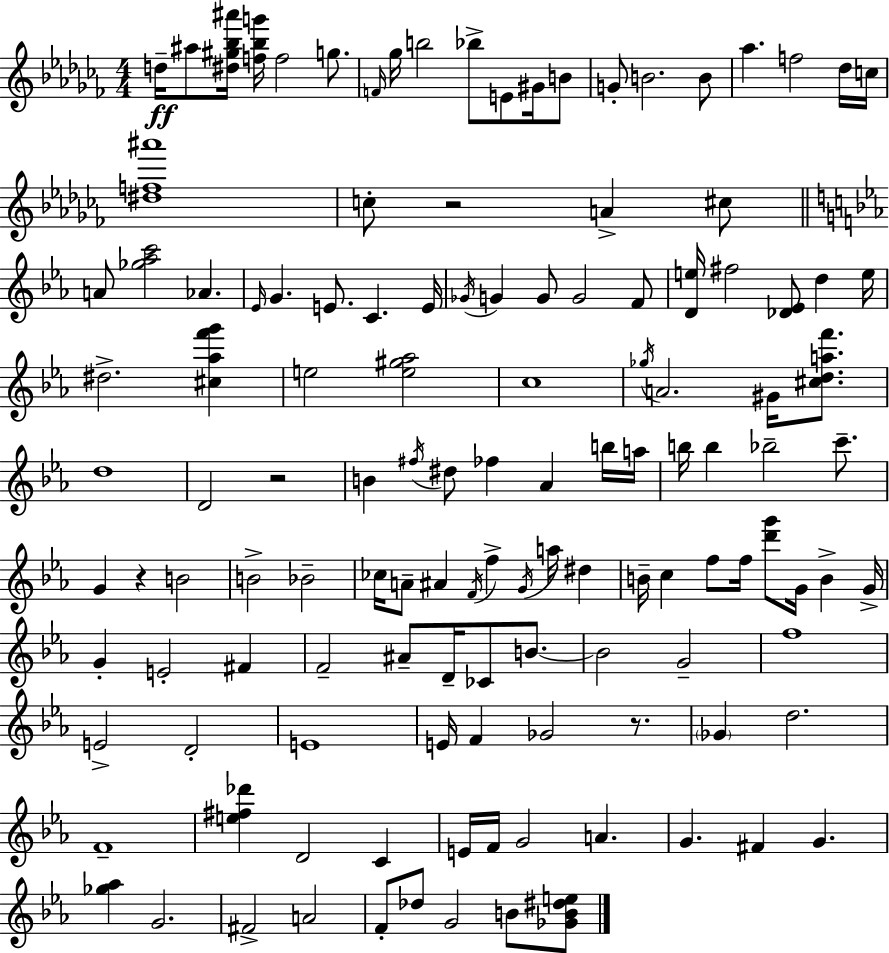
D5/s A#5/e [D#5,G#5,Bb5,A#6]/s [F5,Bb5,G6]/s F5/h G5/e. {F4/s} Gb5/s B5/h Bb5/e E4/e G#4/s B4/e G4/e B4/h. B4/e Ab5/q. F5/h Db5/s C5/s [D#5,F5,A#6]/w C5/e R/h A4/q C#5/e A4/e [Gb5,Ab5,C6]/h Ab4/q. {Eb4/s} G4/q. E4/e. C4/q. E4/s {Gb4/s} G4/q G4/e G4/h F4/e [D4,E5]/s F#5/h [Db4,Eb4]/e D5/q E5/s D#5/h. [C#5,Ab5,F6,G6]/q E5/h [E5,G#5,Ab5]/h C5/w {Gb5/s} A4/h. G#4/s [C#5,D5,A5,F6]/e. D5/w D4/h R/h B4/q {F#5/s} D#5/e Fb5/q Ab4/q B5/s A5/s B5/s B5/q Bb5/h C6/e. G4/q R/q B4/h B4/h Bb4/h Cb5/s A4/e A#4/q {F4/s} F5/q {G4/s} A5/s D#5/q B4/s C5/q F5/e F5/s [D6,G6]/e G4/s B4/q G4/s G4/q E4/h F#4/q F4/h A#4/e D4/s Cb4/e B4/e. B4/h G4/h F5/w E4/h D4/h E4/w E4/s F4/q Gb4/h R/e. Gb4/q D5/h. F4/w [E5,F#5,Db6]/q D4/h C4/q E4/s F4/s G4/h A4/q. G4/q. F#4/q G4/q. [Gb5,Ab5]/q G4/h. F#4/h A4/h F4/e Db5/e G4/h B4/e [Gb4,B4,D#5,E5]/e